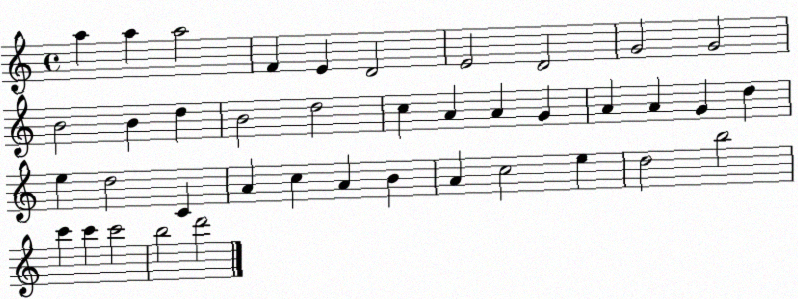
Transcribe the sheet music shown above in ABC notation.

X:1
T:
M:C
L:1/8
K:C
a2 a2 a4 | F2 E2 D4 | E4 D4 | G4 G4 |
B4 B2 d2 | B4 d4 | c2 A2 A2 G2 | A2 A2 G2 d2 |
e2 d4 C2 | A2 c2 A2 B2 | A2 c4 e2 | d4 b4 |
c'2 c'2 c'4 | b4 d'4 |]